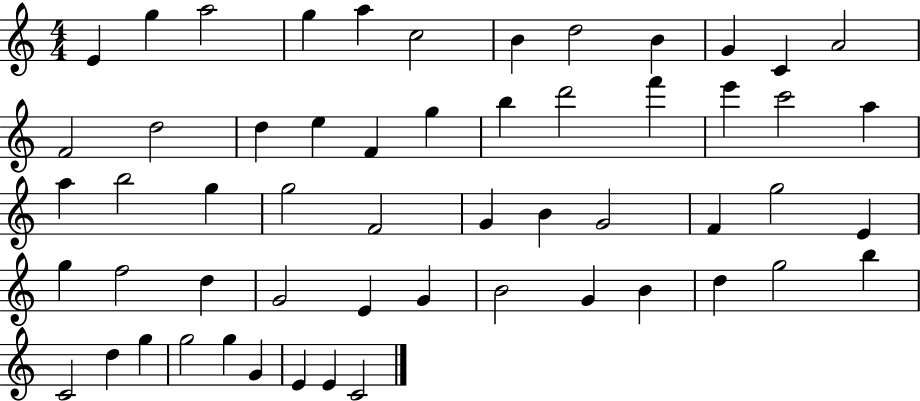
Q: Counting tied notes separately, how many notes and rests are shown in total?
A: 56